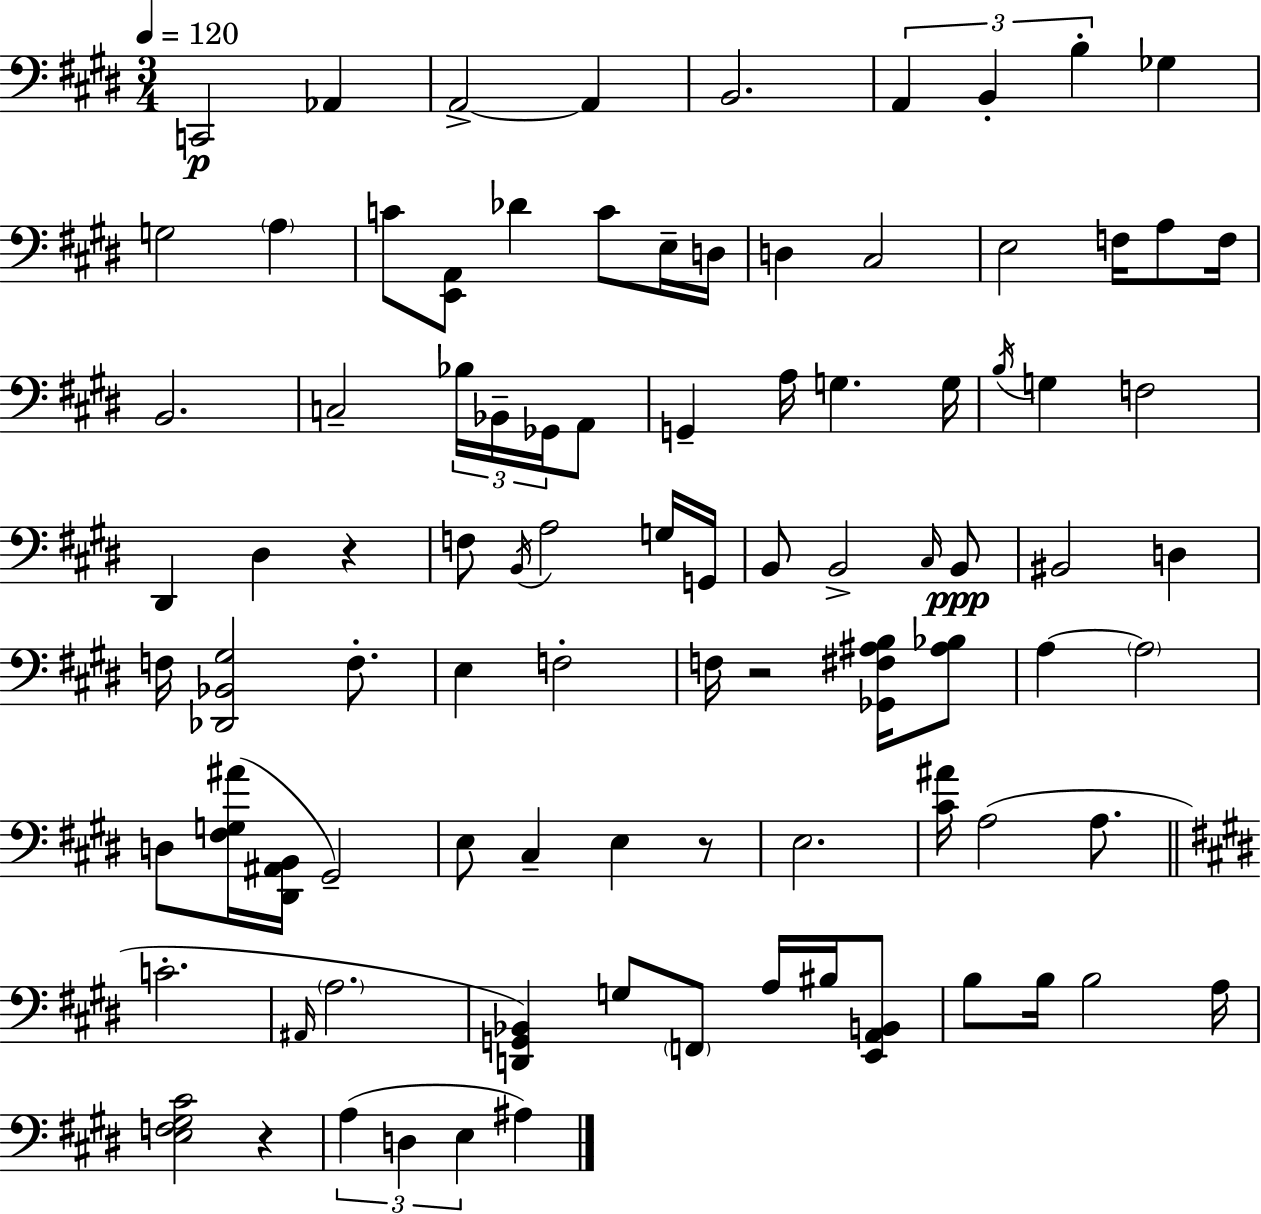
C2/h Ab2/q A2/h A2/q B2/h. 3(A2/q B2/q B3/q) Gb3/q G3/h A3/q C4/e [E2,A2]/e Db4/q C4/e E3/s D3/s D3/q C#3/h E3/h F3/s A3/e F3/s B2/h. C3/h 3(Bb3/s Bb2/s Gb2/s) A2/e G2/q A3/s G3/q. G3/s {B3/s} G3/q F3/h D#2/q D#3/q R/q F3/e {B2/s} A3/h G3/s G2/s B2/e B2/h {C#3/s} B2/e B#2/h D3/q F3/s [Db2,Bb2,G#3]/h F3/e. E3/q F3/h F3/s R/h [Gb2,F#3,A#3,B3]/s [A#3,Bb3]/e A3/q A3/h D3/e [F#3,G3,A#4]/s [D#2,A#2,B2]/s G#2/h E3/e C#3/q E3/q R/e E3/h. [C#4,A#4]/s A3/h A3/e. C4/h. {A#2/s} A3/h. [D2,G2,Bb2]/q G3/e F2/e A3/s B#3/s [E2,A2,B2]/e B3/e B3/s B3/h A3/s [E3,F3,G#3,C#4]/h R/q 3(A3/q D3/q E3/q) A#3/q